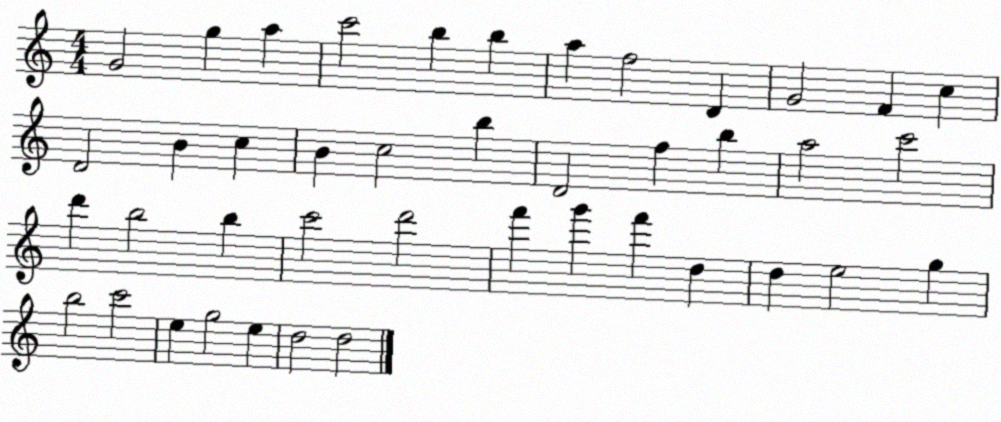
X:1
T:
M:4/4
L:1/8
K:C
G4 g2 a2 | c'4 b2 b2 | a2 f4 D2 | G4 F2 c2 |
D4 B2 c2 | B2 c4 b2 | D4 f2 b2 | a4 c'4 |
d'2 b4 b2 | c'4 d'4 | f'2 g'2 f'2 d2 | d2 e4 g2 |
b4 c'4 | e2 g4 e2 | d4 d4 |]